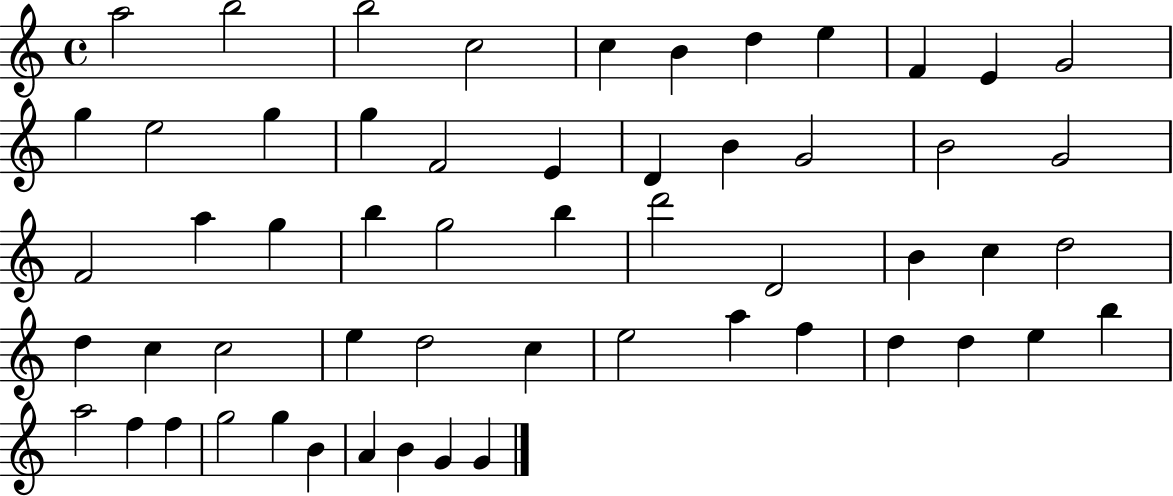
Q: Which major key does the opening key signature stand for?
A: C major